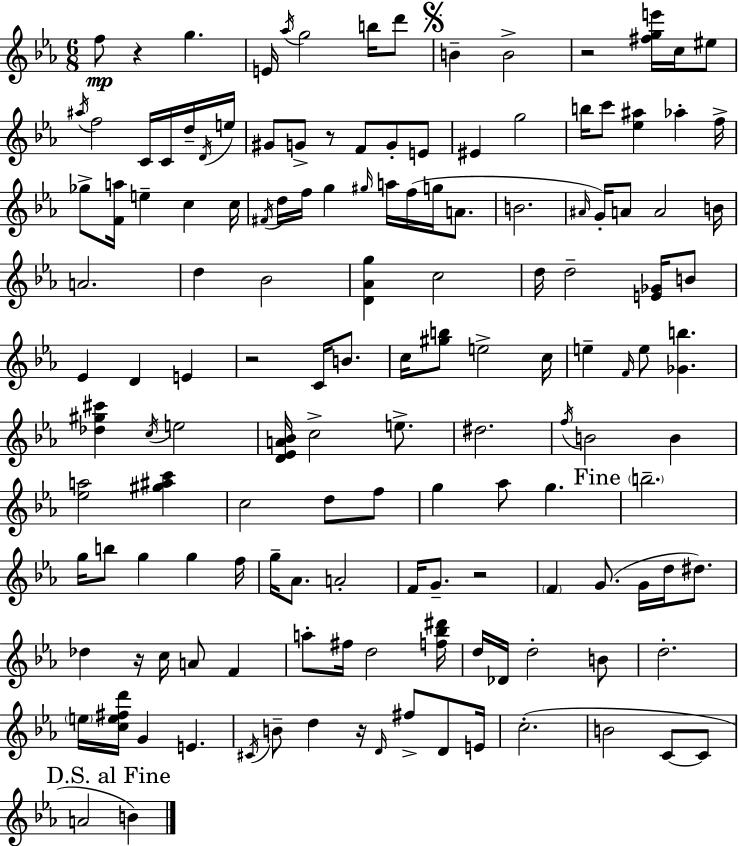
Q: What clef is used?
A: treble